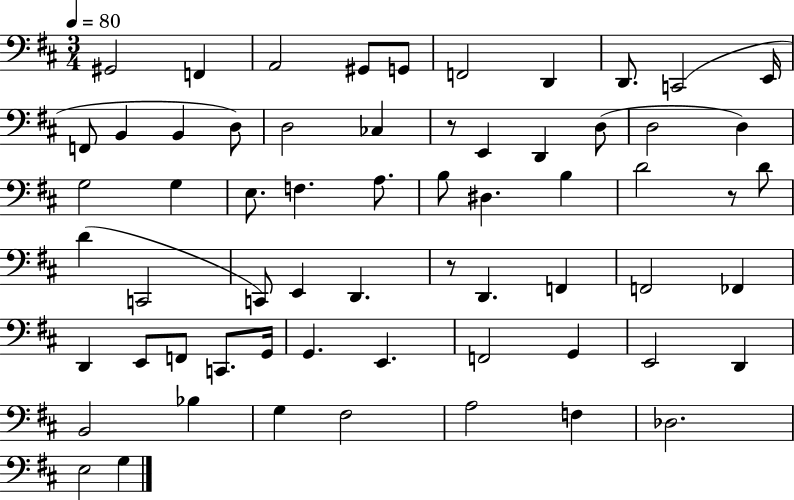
X:1
T:
M:3/4
L:1/8
Q:1/4=80
K:D clef=bass
^G,,4 =F,,2 | A,,4 ^G,, =G,, | =F,,4 D,,2 | D,,3/2 (=C,,4 E,,/2 |
=F,, B,,2 B,,2 D,) | D,4 _C,2 | z E,,2 D,,2 (D, | D,4 D,2) |
G,4 G,2 | E,3/2 =F,3 A,3/2 | B, ^D,3 B,2 | D4 z D |
(D2 =C,,4 | =C,,) E,,2 D,,3 | z D,,3 =F,,2 | =F,,4 _F,,2 |
D,,2 E,, =F,, =C,,3/2 G,,/2 | G,,3 E,,3 | =F,,4 G,,2 | E,,4 D,,2 |
B,,4 _B,2 | G,2 F,4 | A,4 =F,2 | _D,6 |
E,4 G,2 |]